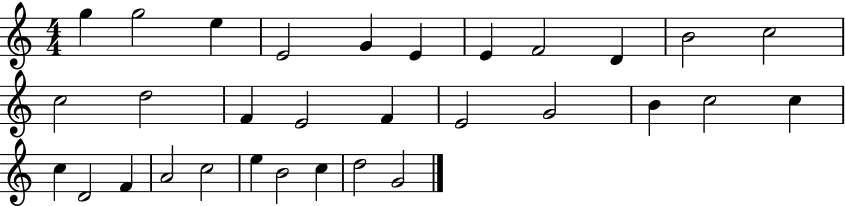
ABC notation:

X:1
T:
M:4/4
L:1/8
K:C
g2 g4 e2 | E4 G2 E2 | E2 F4 D2 | B4 c4 |
c4 d4 | F2 E4 F2 | E4 G4 | B2 c4 c2 |
c2 D4 F2 | A4 c4 | e2 B4 c2 | d4 G4 |]